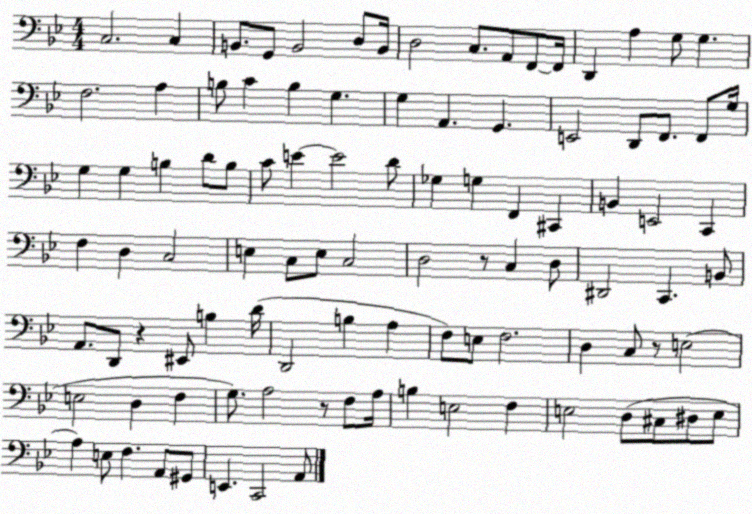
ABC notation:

X:1
T:
M:4/4
L:1/8
K:Bb clef=bass
C,6 C,2 | =B,,3/2 G,, =B,,4 D, =B,,/2 | D,4 C,3/2 A,, F,,- F,,/2 | D,,2 A,2 G, G,3 |
F,6 A,2 | =B, C2 =B,2 G,3 | G,2 A,,3 G,,3 | =E,,4 D,, F,,3/2 F,, G,/2 |
G,2 G,2 =B,2 D =B, | C =E2- =E4 D | _G,2 =G,2 F,,2 ^C,,2 | =B,,2 =E,,4 C,,2 |
F,2 D,2 C,4 | =E,2 C, =E, C,4 | D,4 z C,2 D, | ^D,,4 C,,3 =B,, |
A,,3/2 D,, z2 ^E,, =B,2 (D/2 | D,,4 =B,2 A,2 | F,) =E, F,6 | D,2 C, z (=E,4 |
=E,4 D,2 F,2 | G,3/2) A,4 z F, A,/2 | =B,2 =E,4 F,2 | =E,4 (D, ^C, ^D, =E, |
A,2) =E, F,3 A,, ^G,, | =E,,3 C,,4 A,, |]